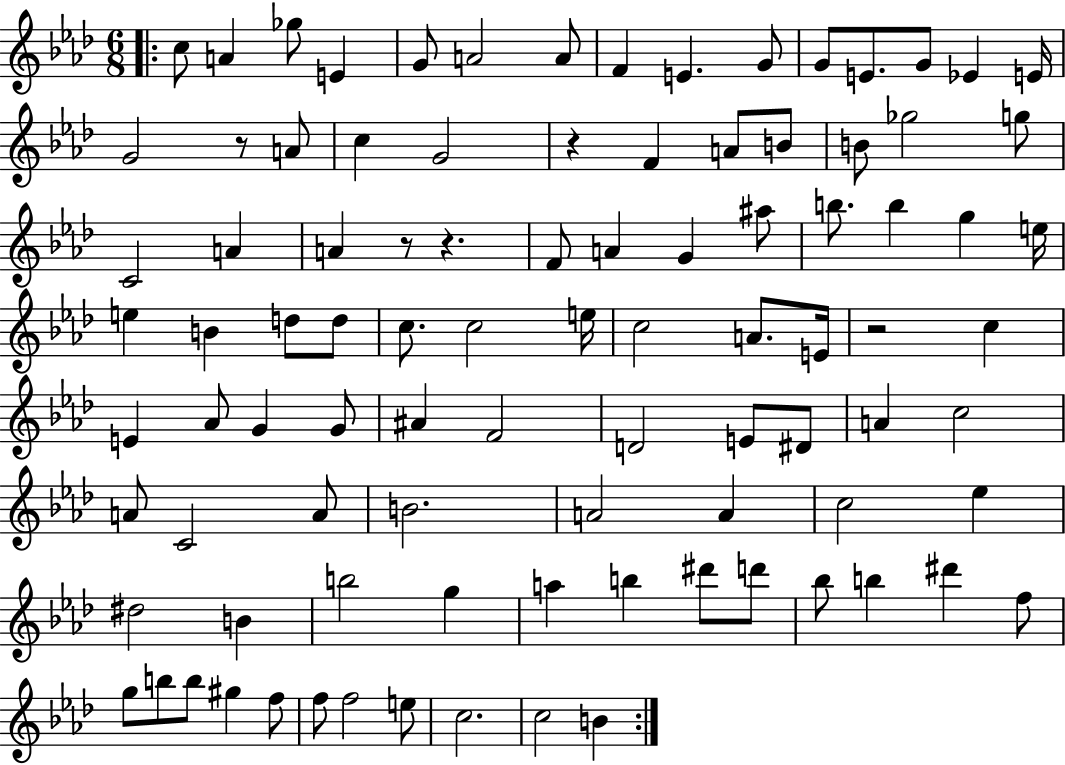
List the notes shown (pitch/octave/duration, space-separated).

C5/e A4/q Gb5/e E4/q G4/e A4/h A4/e F4/q E4/q. G4/e G4/e E4/e. G4/e Eb4/q E4/s G4/h R/e A4/e C5/q G4/h R/q F4/q A4/e B4/e B4/e Gb5/h G5/e C4/h A4/q A4/q R/e R/q. F4/e A4/q G4/q A#5/e B5/e. B5/q G5/q E5/s E5/q B4/q D5/e D5/e C5/e. C5/h E5/s C5/h A4/e. E4/s R/h C5/q E4/q Ab4/e G4/q G4/e A#4/q F4/h D4/h E4/e D#4/e A4/q C5/h A4/e C4/h A4/e B4/h. A4/h A4/q C5/h Eb5/q D#5/h B4/q B5/h G5/q A5/q B5/q D#6/e D6/e Bb5/e B5/q D#6/q F5/e G5/e B5/e B5/e G#5/q F5/e F5/e F5/h E5/e C5/h. C5/h B4/q